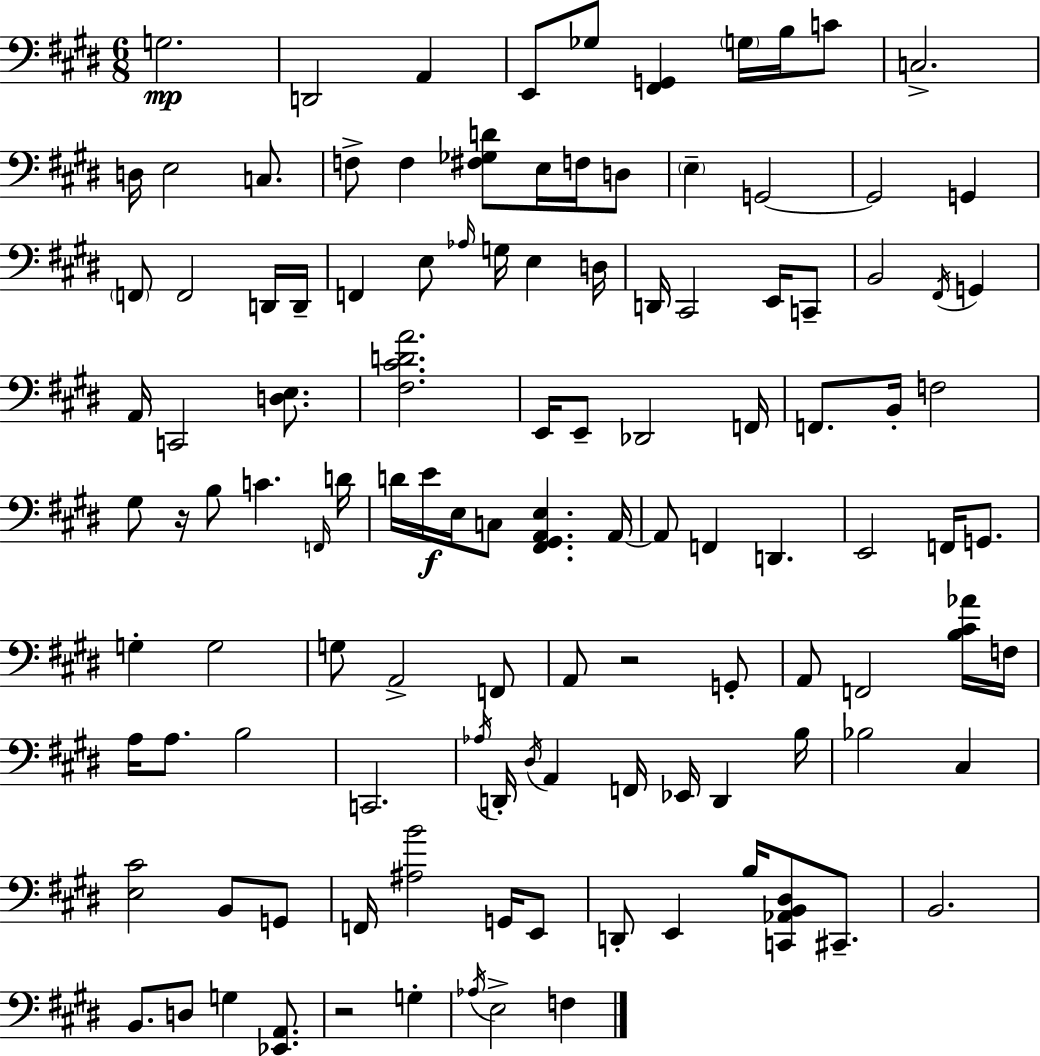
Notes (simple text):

G3/h. D2/h A2/q E2/e Gb3/e [F#2,G2]/q G3/s B3/s C4/e C3/h. D3/s E3/h C3/e. F3/e F3/q [F#3,Gb3,D4]/e E3/s F3/s D3/e E3/q G2/h G2/h G2/q F2/e F2/h D2/s D2/s F2/q E3/e {Ab3/s} G3/s E3/q D3/s D2/s C#2/h E2/s C2/e B2/h {F#2/s} G2/q A2/s C2/h [D3,E3]/e. [F#3,C#4,D4,A4]/h. E2/s E2/e Db2/h F2/s F2/e. B2/s F3/h G#3/e R/s B3/e C4/q. {F2/s} D4/s D4/s E4/s E3/s C3/e [F#2,G#2,A2,E3]/q. A2/s A2/e F2/q D2/q. E2/h F2/s G2/e. G3/q G3/h G3/e A2/h F2/e A2/e R/h G2/e A2/e F2/h [B3,C#4,Ab4]/s F3/s A3/s A3/e. B3/h C2/h. {Ab3/s} D2/s {D#3/s} A2/q F2/s Eb2/s D2/q B3/s Bb3/h C#3/q [E3,C#4]/h B2/e G2/e F2/s [A#3,B4]/h G2/s E2/e D2/e E2/q B3/s [C2,Ab2,B2,D#3]/e C#2/e. B2/h. B2/e. D3/e G3/q [Eb2,A2]/e. R/h G3/q {Ab3/s} E3/h F3/q